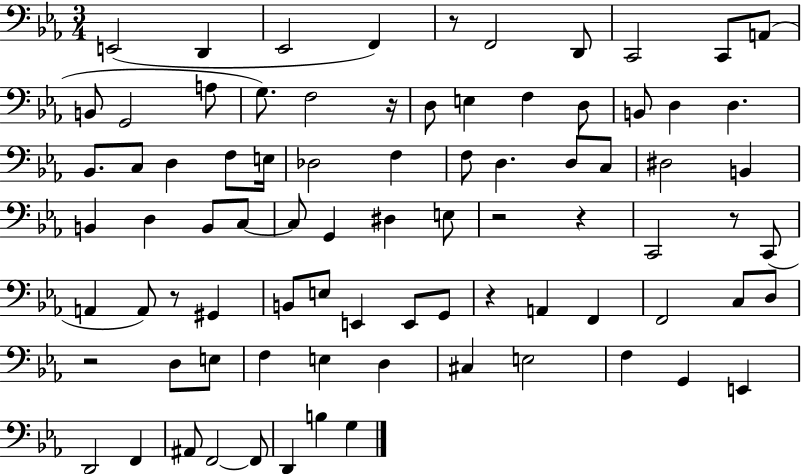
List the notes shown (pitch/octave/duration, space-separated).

E2/h D2/q Eb2/h F2/q R/e F2/h D2/e C2/h C2/e A2/e B2/e G2/h A3/e G3/e. F3/h R/s D3/e E3/q F3/q D3/e B2/e D3/q D3/q. Bb2/e. C3/e D3/q F3/e E3/s Db3/h F3/q F3/e D3/q. D3/e C3/e D#3/h B2/q B2/q D3/q B2/e C3/e C3/e G2/q D#3/q E3/e R/h R/q C2/h R/e C2/e A2/q A2/e R/e G#2/q B2/e E3/e E2/q E2/e G2/e R/q A2/q F2/q F2/h C3/e D3/e R/h D3/e E3/e F3/q E3/q D3/q C#3/q E3/h F3/q G2/q E2/q D2/h F2/q A#2/e F2/h F2/e D2/q B3/q G3/q